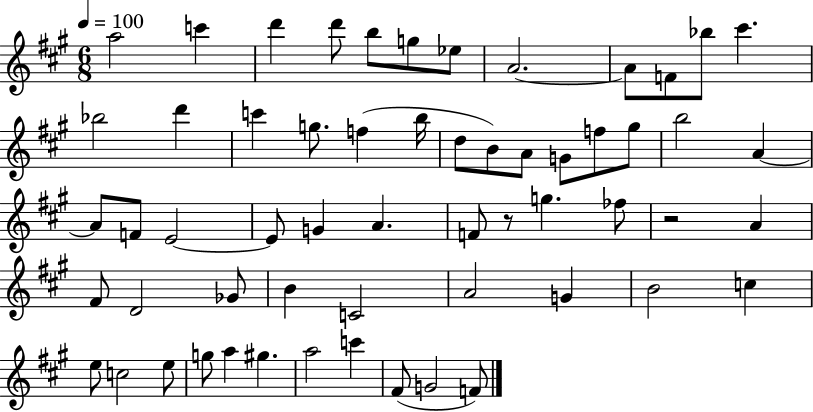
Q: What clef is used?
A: treble